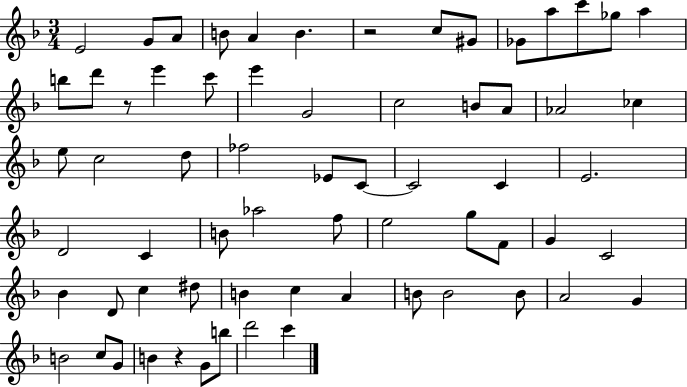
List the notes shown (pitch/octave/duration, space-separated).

E4/h G4/e A4/e B4/e A4/q B4/q. R/h C5/e G#4/e Gb4/e A5/e C6/e Gb5/e A5/q B5/e D6/e R/e E6/q C6/e E6/q G4/h C5/h B4/e A4/e Ab4/h Cb5/q E5/e C5/h D5/e Fb5/h Eb4/e C4/e C4/h C4/q E4/h. D4/h C4/q B4/e Ab5/h F5/e E5/h G5/e F4/e G4/q C4/h Bb4/q D4/e C5/q D#5/e B4/q C5/q A4/q B4/e B4/h B4/e A4/h G4/q B4/h C5/e G4/e B4/q R/q G4/e B5/e D6/h C6/q